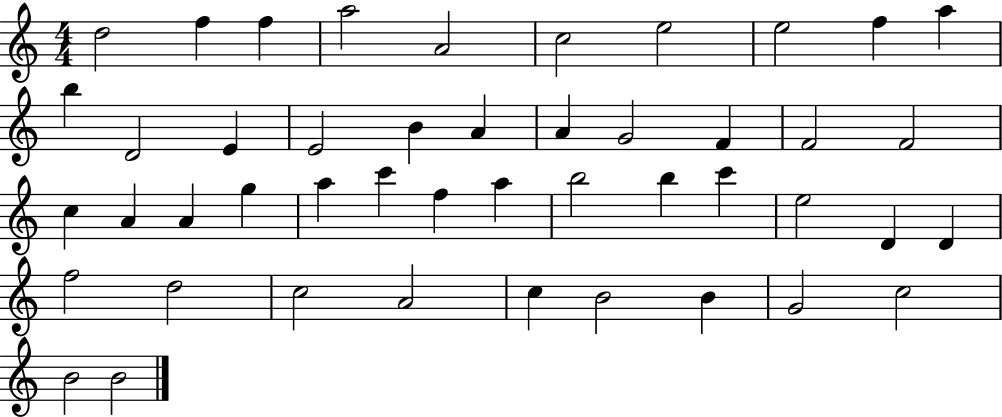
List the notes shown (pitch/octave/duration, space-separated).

D5/h F5/q F5/q A5/h A4/h C5/h E5/h E5/h F5/q A5/q B5/q D4/h E4/q E4/h B4/q A4/q A4/q G4/h F4/q F4/h F4/h C5/q A4/q A4/q G5/q A5/q C6/q F5/q A5/q B5/h B5/q C6/q E5/h D4/q D4/q F5/h D5/h C5/h A4/h C5/q B4/h B4/q G4/h C5/h B4/h B4/h